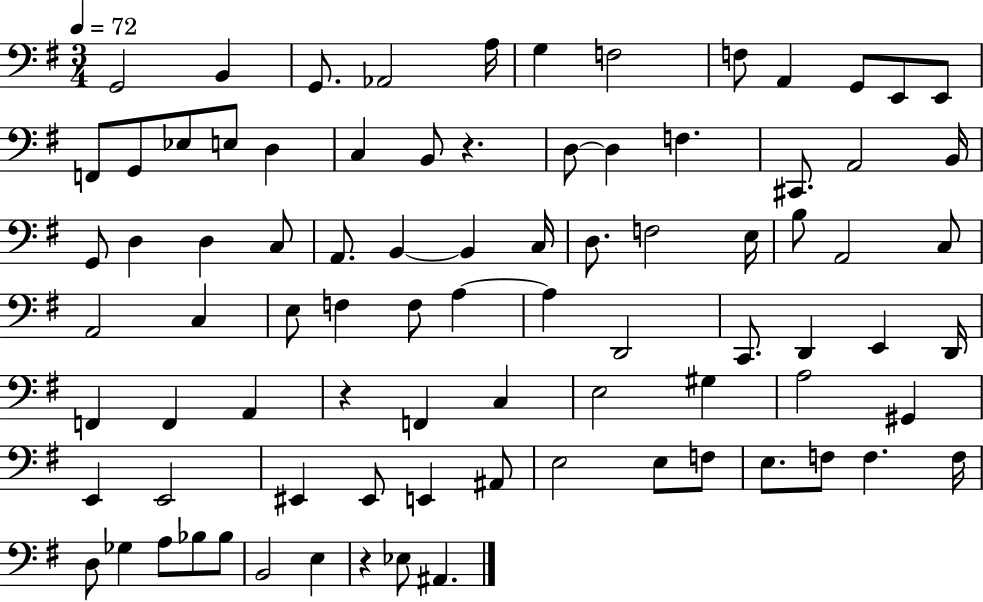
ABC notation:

X:1
T:
M:3/4
L:1/8
Q:1/4=72
K:G clef=bass
G,,4 B,,2 | G,,3/2 _A,,4 =A,/2 | G,2 =F,4 | =F, A,,2 G,, E,, E,, |
=F,, G,, _E, =E, D,2 | C,2 B,, z3 | D,- D,2 =F,3 | ^C,,3/2 A,,4 B,,/2 |
G,, D,2 D,2 C, | A,,3/2 B,,2- B,,2 C,/2 | D,3/2 =F,4 E,/2 | B, A,,4 C, |
A,,4 C,2 | E, =F,2 =F, A,2- | A,2 D,,4 | C,,3/2 D,,2 E,,2 D,,/2 |
=F,,2 =F,,2 A,,2 | z2 =F,,2 C,2 | E,4 ^G,2 | A,4 ^G,,2 |
E,,2 E,,4 | ^E,,2 ^E,, =E,,2 ^A,, | E,4 E, =F, | E,3/2 =F, =F,3 =F,/2 |
D, _G,2 A, _B, _B, | B,,4 E,2 | z2 _E, ^A,,3 |]